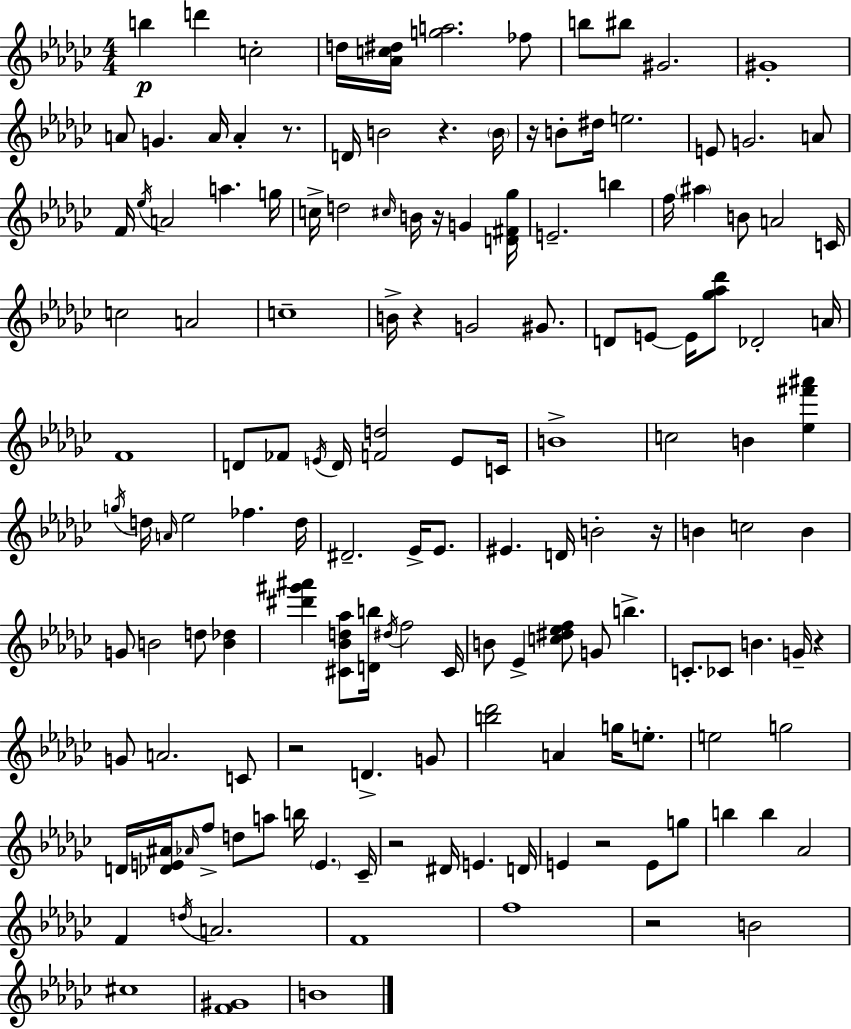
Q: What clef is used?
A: treble